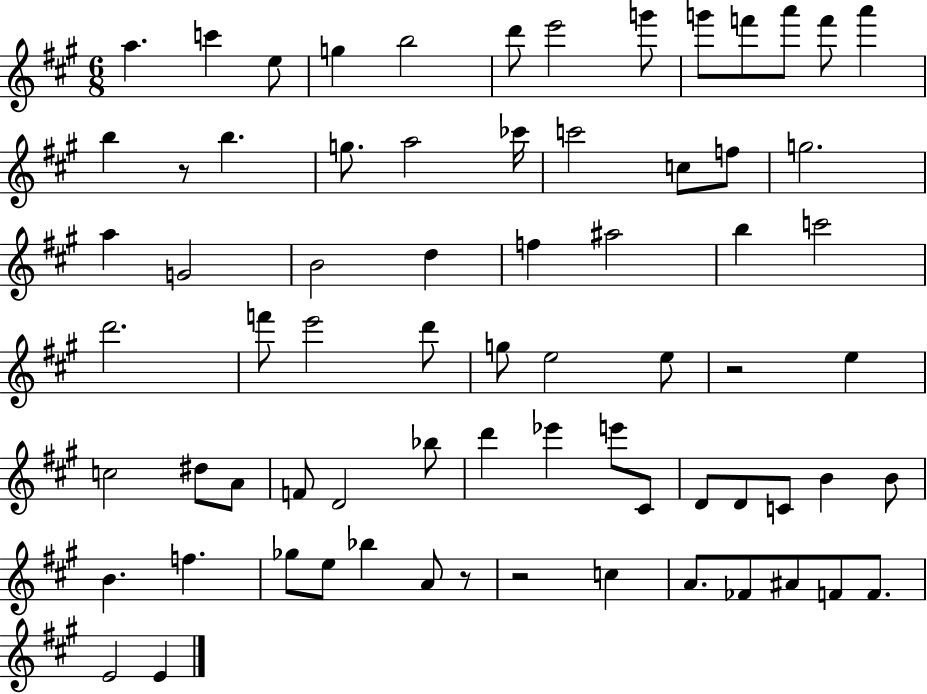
{
  \clef treble
  \numericTimeSignature
  \time 6/8
  \key a \major
  a''4. c'''4 e''8 | g''4 b''2 | d'''8 e'''2 g'''8 | g'''8 f'''8 a'''8 f'''8 a'''4 | \break b''4 r8 b''4. | g''8. a''2 ces'''16 | c'''2 c''8 f''8 | g''2. | \break a''4 g'2 | b'2 d''4 | f''4 ais''2 | b''4 c'''2 | \break d'''2. | f'''8 e'''2 d'''8 | g''8 e''2 e''8 | r2 e''4 | \break c''2 dis''8 a'8 | f'8 d'2 bes''8 | d'''4 ees'''4 e'''8 cis'8 | d'8 d'8 c'8 b'4 b'8 | \break b'4. f''4. | ges''8 e''8 bes''4 a'8 r8 | r2 c''4 | a'8. fes'8 ais'8 f'8 f'8. | \break e'2 e'4 | \bar "|."
}